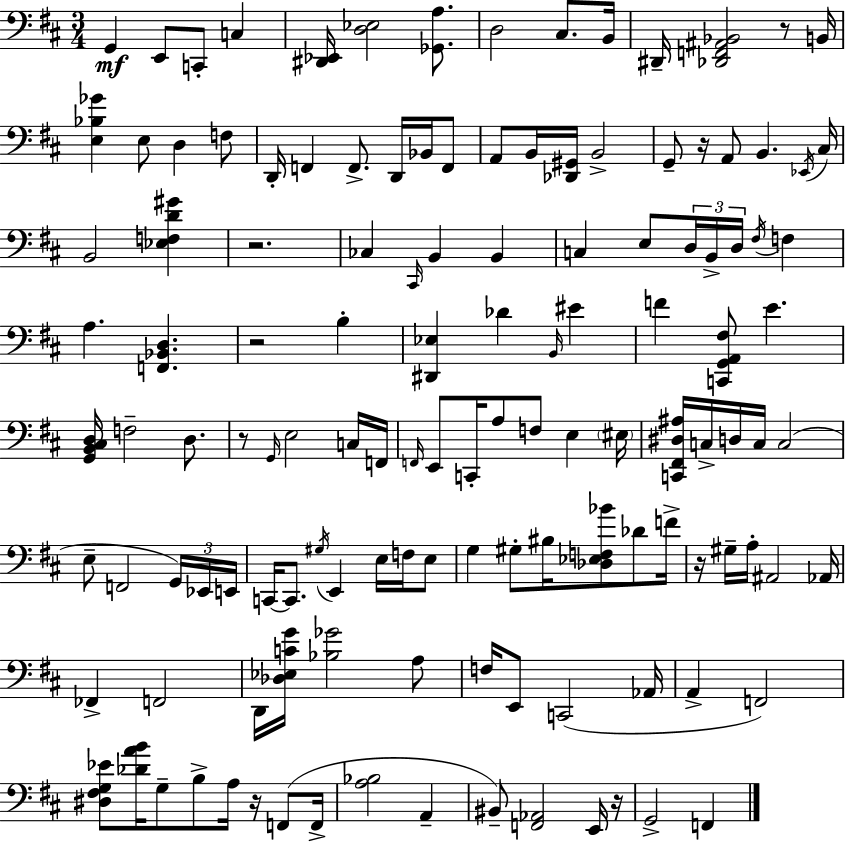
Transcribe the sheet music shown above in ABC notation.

X:1
T:
M:3/4
L:1/8
K:D clef=bass
!mf!G,,2 E,, .=C,, =C,2 | [^D,,_E,,]/2 [=D,_E,]4 [_G,,A,]3/2 | D,4 C,3/2 B,,/2 | !tenuto!^D,,/2 [_D,,=F,,^A,,_B,,]4 z =B,,/2 |
[E,_B,_G]2 E, D,2 =F, | .D,,/2 =F,,2 !accent!=F,,3/2 D,,/2 _B,,/2 =F,, | A,, B,,/2 [_D,,^G,,]/2 !accent!B,,4 | !tenuto!G,, z/2 A,, B,,3 {/_E,,/2} C,/2 |
B,,4 [_E,=F,D^G]2 | z6 | _C,2 {^C,,/2} B,,2 B,,2 | =C,2 E, (3D,/2 !accent!B,,/2 D,/2 {/F,/2} =F,2 |
A,3 [=F,,_B,,D,]3 | z4 .B,2 | [^D,,_E,]2 _D2 {B,,/2} ^E2 | =F2 [=C,,G,,A,,^F,] E3 |
[G,,B,,C,D,]/2 !tenuto!=F,4 D,3/2 | z {G,,/2} E,4 =C,/2 =F,,/2 | {=F,,/2} E,, .=C,,/2 A, =F, E,2 ^E,/2 | [=C,,F,,^D,^A,]/2 !accent!=C,/2 =D,/2 =C,/2 (=C,4 |
!tenuto!E, =F,,4 (3G,,/2) _E,,/2 =E,,/2 | =C,,/2- =C,,3/2 {/^G,/2} E,,2 E,/2 =F,/2 E, | G,2 .^G, ^B,/2 [_D,_E,=F,_B] _D !accent!=F/2 | z/2 !tenuto!^G,/2 .A,/2 ^A,,4 _A,,/2 |
!accent!_F,,2 =F,,4 | D,,/2 [_D,_E,=CG]/2 [_B,_G]4 A, | =F,/2 E,, (=C,,4 _A,,/2 | !accent!A,,2 =F,,4) |
[^D,F,G,_E] [_DAB]/2 !tenuto!G, !accent!B, A,/2 z/2 (=F,, !accent!=F,,/2 | [A,_B,]4 !tenuto!A,,2 | !tenuto!^B,,) [=F,,_A,,]4 E,,/2 z/2 | !accent!G,,4 =F,,2 |]